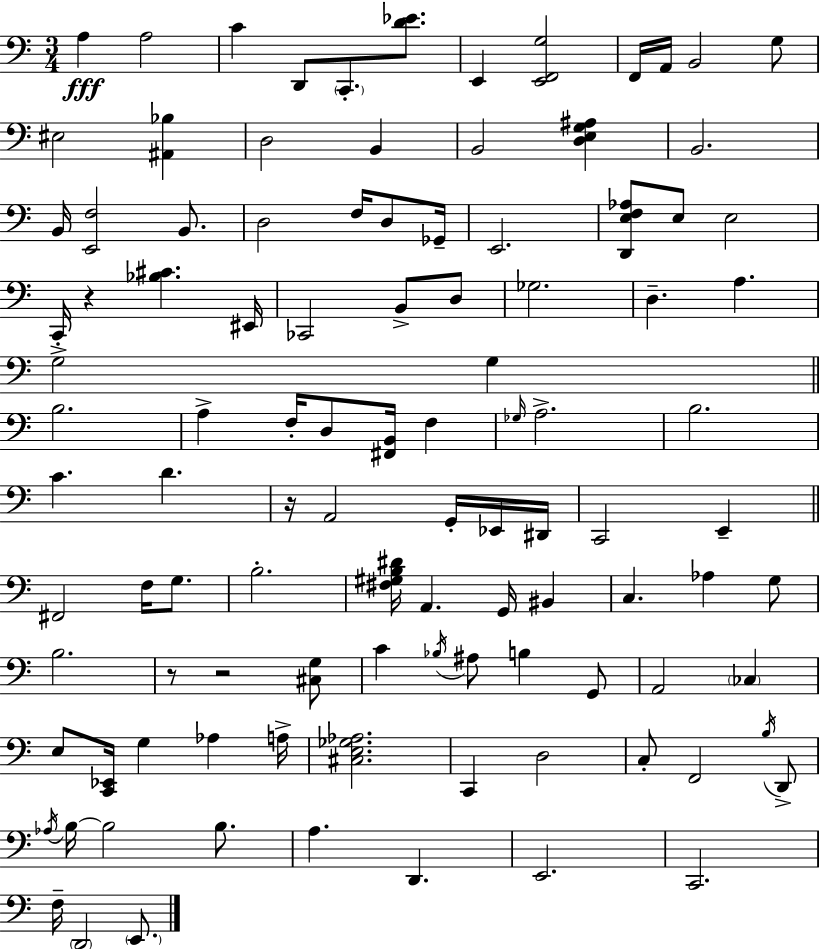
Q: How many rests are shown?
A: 4